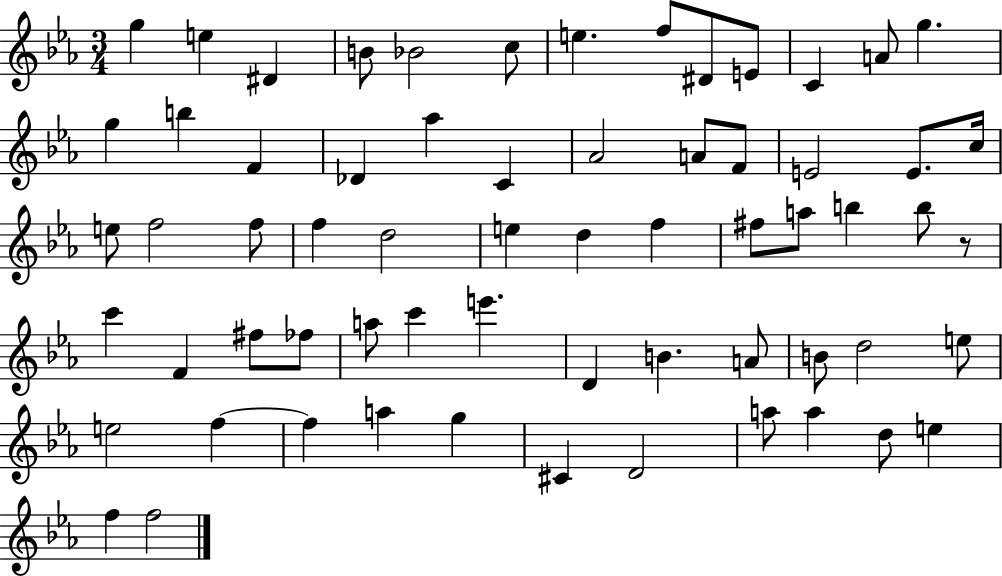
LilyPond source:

{
  \clef treble
  \numericTimeSignature
  \time 3/4
  \key ees \major
  g''4 e''4 dis'4 | b'8 bes'2 c''8 | e''4. f''8 dis'8 e'8 | c'4 a'8 g''4. | \break g''4 b''4 f'4 | des'4 aes''4 c'4 | aes'2 a'8 f'8 | e'2 e'8. c''16 | \break e''8 f''2 f''8 | f''4 d''2 | e''4 d''4 f''4 | fis''8 a''8 b''4 b''8 r8 | \break c'''4 f'4 fis''8 fes''8 | a''8 c'''4 e'''4. | d'4 b'4. a'8 | b'8 d''2 e''8 | \break e''2 f''4~ | f''4 a''4 g''4 | cis'4 d'2 | a''8 a''4 d''8 e''4 | \break f''4 f''2 | \bar "|."
}